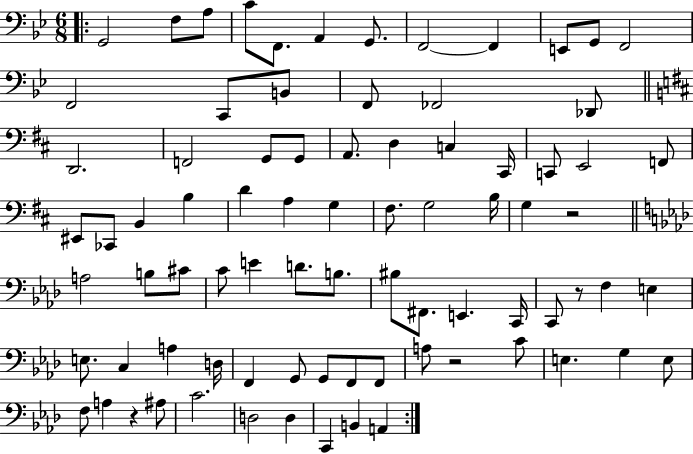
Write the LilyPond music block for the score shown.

{
  \clef bass
  \numericTimeSignature
  \time 6/8
  \key bes \major
  \repeat volta 2 { \bar ".|:" g,2 f8 a8 | c'8 f,8. a,4 g,8. | f,2~ f,4 | e,8 g,8 f,2 | \break f,2 c,8 b,8 | f,8 fes,2 des,8 | \bar "||" \break \key d \major d,2. | f,2 g,8 g,8 | a,8. d4 c4 cis,16 | c,8 e,2 f,8 | \break eis,8 ces,8 b,4 b4 | d'4 a4 g4 | fis8. g2 b16 | g4 r2 | \break \bar "||" \break \key f \minor a2 b8 cis'8 | c'8 e'4 d'8. b8. | bis8 fis,8. e,4. c,16 | c,8 r8 f4 e4 | \break e8. c4 a4 d16 | f,4 g,8 g,8 f,8 f,8 | a8 r2 c'8 | e4. g4 e8 | \break f8 a4 r4 ais8 | c'2. | d2 d4 | c,4 b,4 a,4 | \break }
}